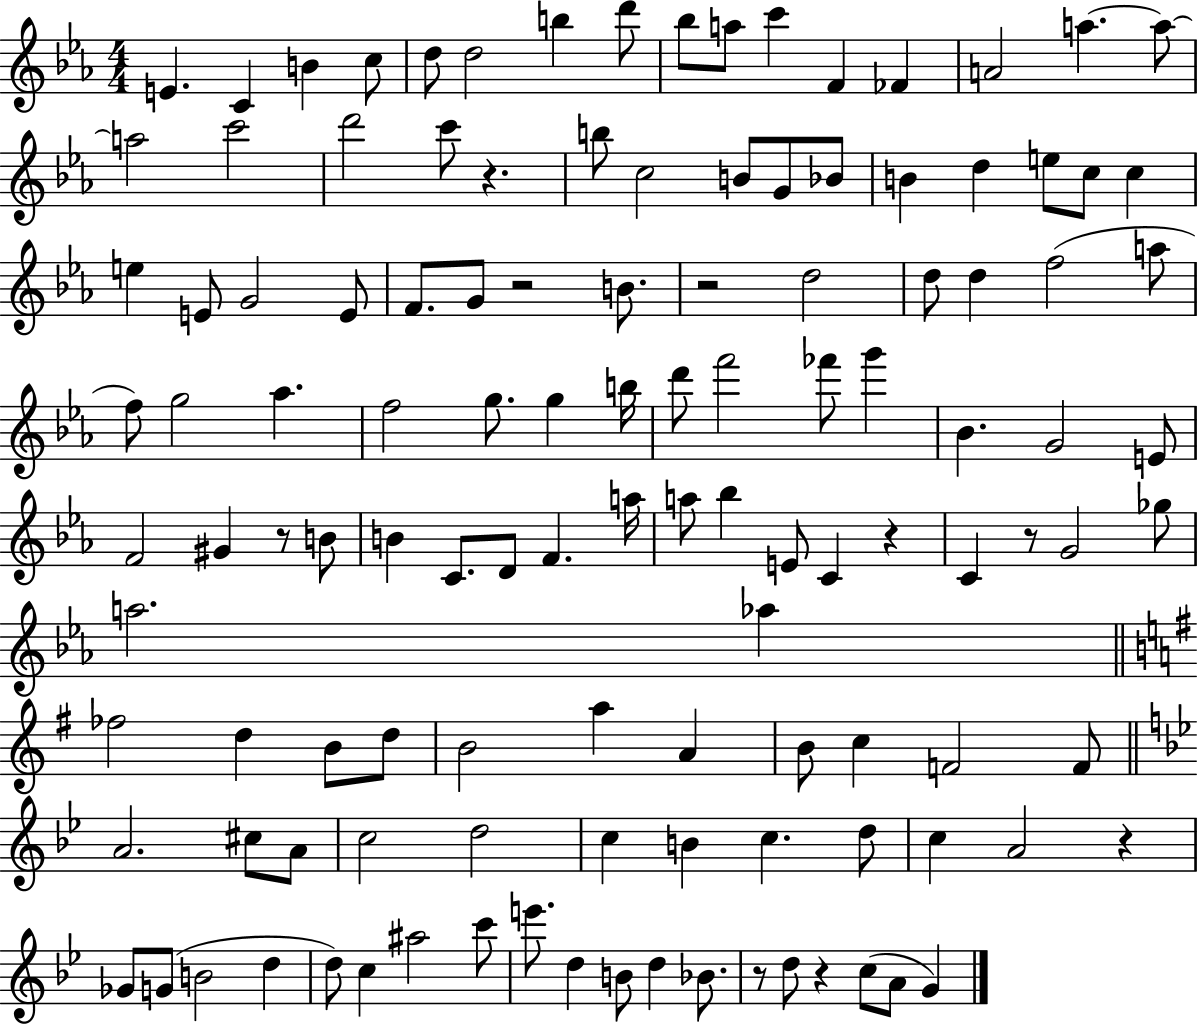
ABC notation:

X:1
T:
M:4/4
L:1/8
K:Eb
=E3 C2 =B2 c | d d4 =b2 d' | b =a c'2 F2 _F2 | =A4 =a3- =a- |
=a4 c'4 | d'4 c' z3 | =b c4 =B G _B | =B2 d2 =e c c2 |
=e2 =E G4 =E | F3/2 G z4 =B3/2 | z4 d4 | d d2 (f4 =a |
f) g4 a3 | f4 g3/2 g2 =b/2 | d' f'4 _f' g'2 | B3 G4 =E |
F4 ^G2 z =B | =B2 C3/2 D F3 =a/2 | =a b2 =E C2 z2 | C2 z G4 _g |
=a6 _a2 ||
K:G
_f4 d2 B d | B4 a2 A2 | B c2 =F4 =F ||
K:Gm
A6 ^c A | c4 d4 | c2 =B2 c3 d | c2 A4 z2 |
_G (=G =B4 d2 | d) c2 ^a4 c' | =e'3/2 d2 =B d2 _B3/2 | z d z2 (c A G2) |]